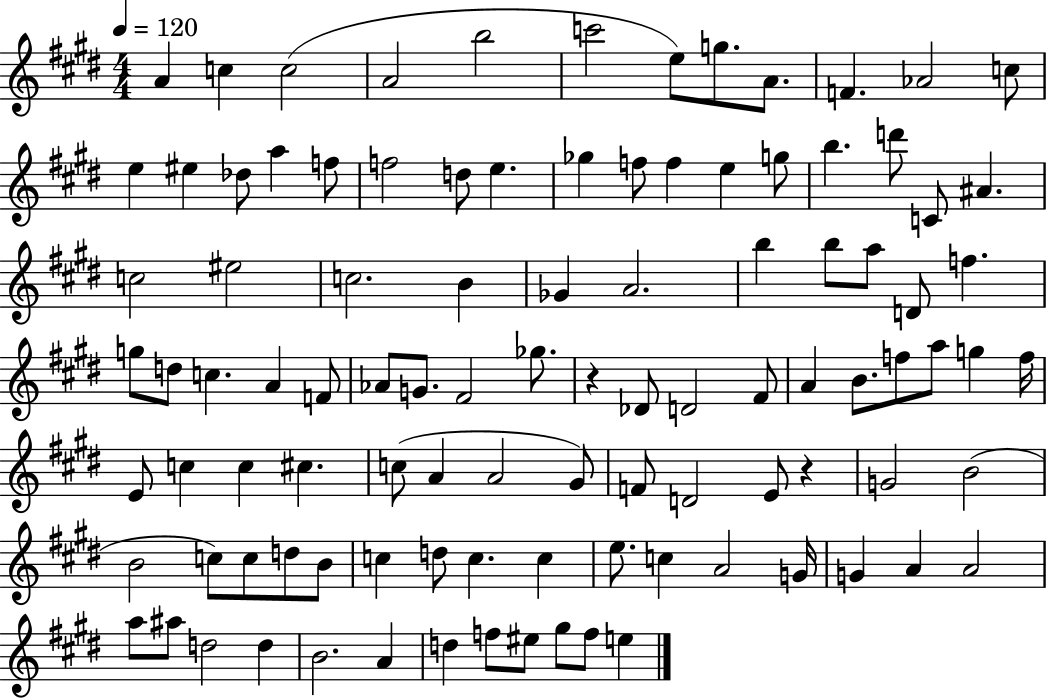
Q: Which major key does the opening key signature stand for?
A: E major